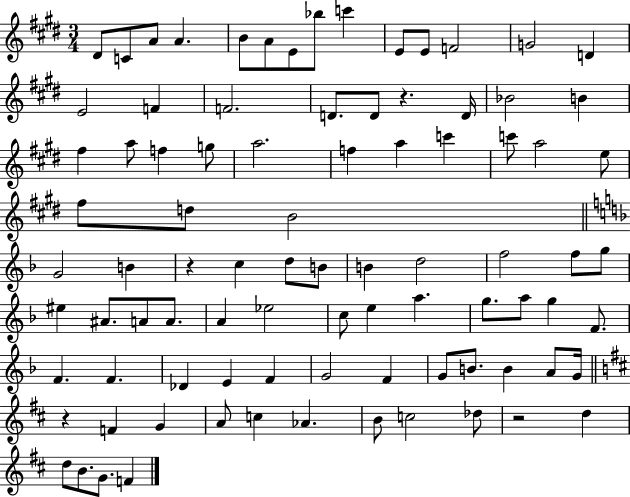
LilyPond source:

{
  \clef treble
  \numericTimeSignature
  \time 3/4
  \key e \major
  dis'8 c'8 a'8 a'4. | b'8 a'8 e'8 bes''8 c'''4 | e'8 e'8 f'2 | g'2 d'4 | \break e'2 f'4 | f'2. | d'8. d'8 r4. d'16 | bes'2 b'4 | \break fis''4 a''8 f''4 g''8 | a''2. | f''4 a''4 c'''4 | c'''8 a''2 e''8 | \break fis''8 d''8 b'2 | \bar "||" \break \key f \major g'2 b'4 | r4 c''4 d''8 b'8 | b'4 d''2 | f''2 f''8 g''8 | \break eis''4 ais'8. a'8 a'8. | a'4 ees''2 | c''8 e''4 a''4. | g''8. a''8 g''4 f'8. | \break f'4. f'4. | des'4 e'4 f'4 | g'2 f'4 | g'8 b'8. b'4 a'8 g'16 | \break \bar "||" \break \key b \minor r4 f'4 g'4 | a'8 c''4 aes'4. | b'8 c''2 des''8 | r2 d''4 | \break d''8 b'8. g'8. f'4 | \bar "|."
}